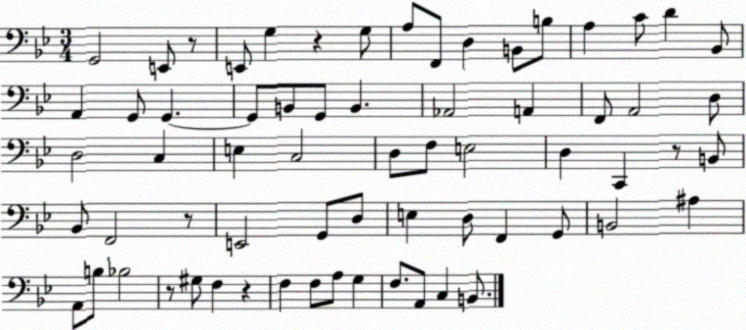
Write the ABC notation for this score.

X:1
T:
M:3/4
L:1/8
K:Bb clef=bass
G,,4 =E,, z | =E,, G,2 z2 G, | A, F,, D,2 =B,, =B, | A,2 C D2 B,, |
A,,2 G,, G,,3- | G,, =B,, G,, =B,,3 | _A,,4 =A,,2 | F,, A,,4 D, |
D,4 C,2 | =E,2 C,4 | D, F, =E,4 | D,2 C,,2 z =B,, |
B,, F,,4 z | =E,,4 G,, D, | =E,2 D, F,,2 G,, | =B,,4 ^A,2 |
A,, =B, _B,4 | z ^G, F,2 z2 | F,2 F, A, G,2 | F,3/2 A,, C,2 =B,,3/2 |]